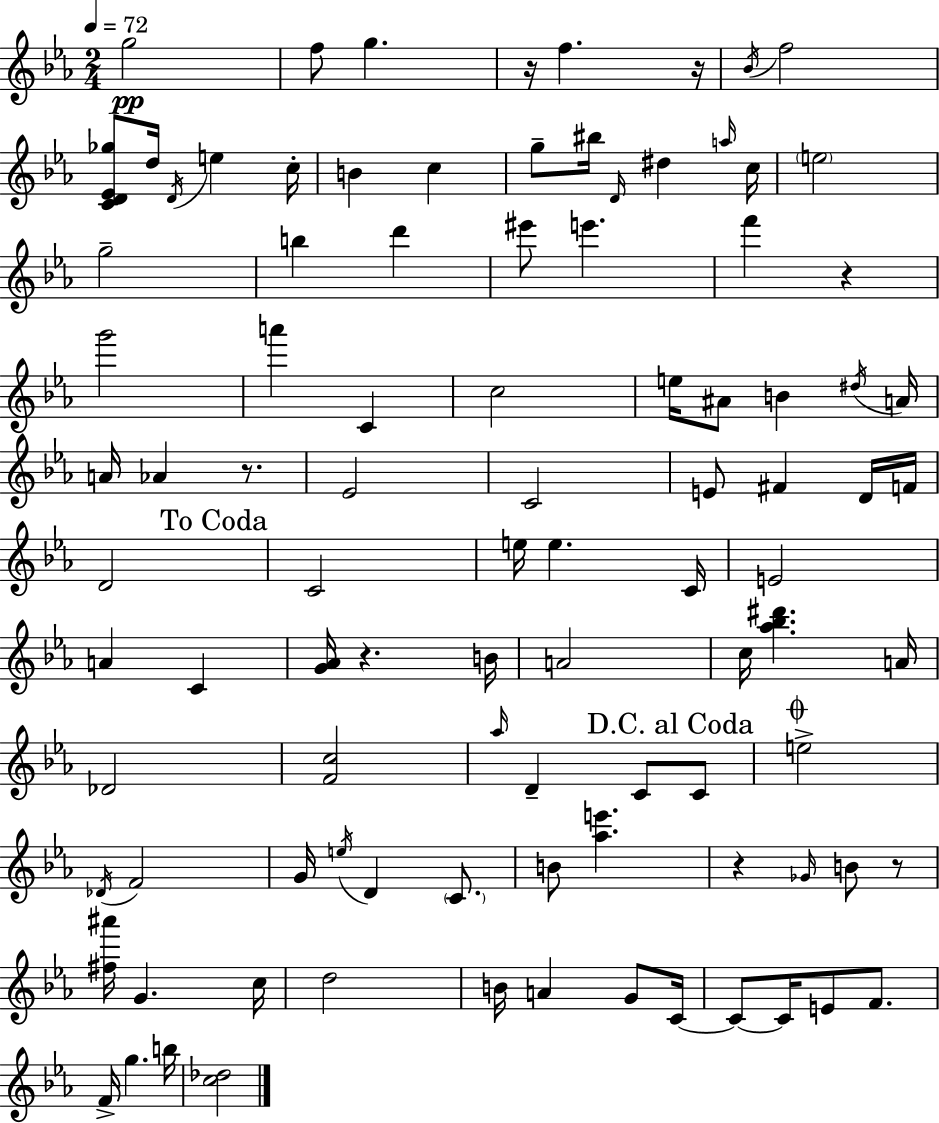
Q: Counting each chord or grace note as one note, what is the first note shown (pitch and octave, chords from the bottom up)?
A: G5